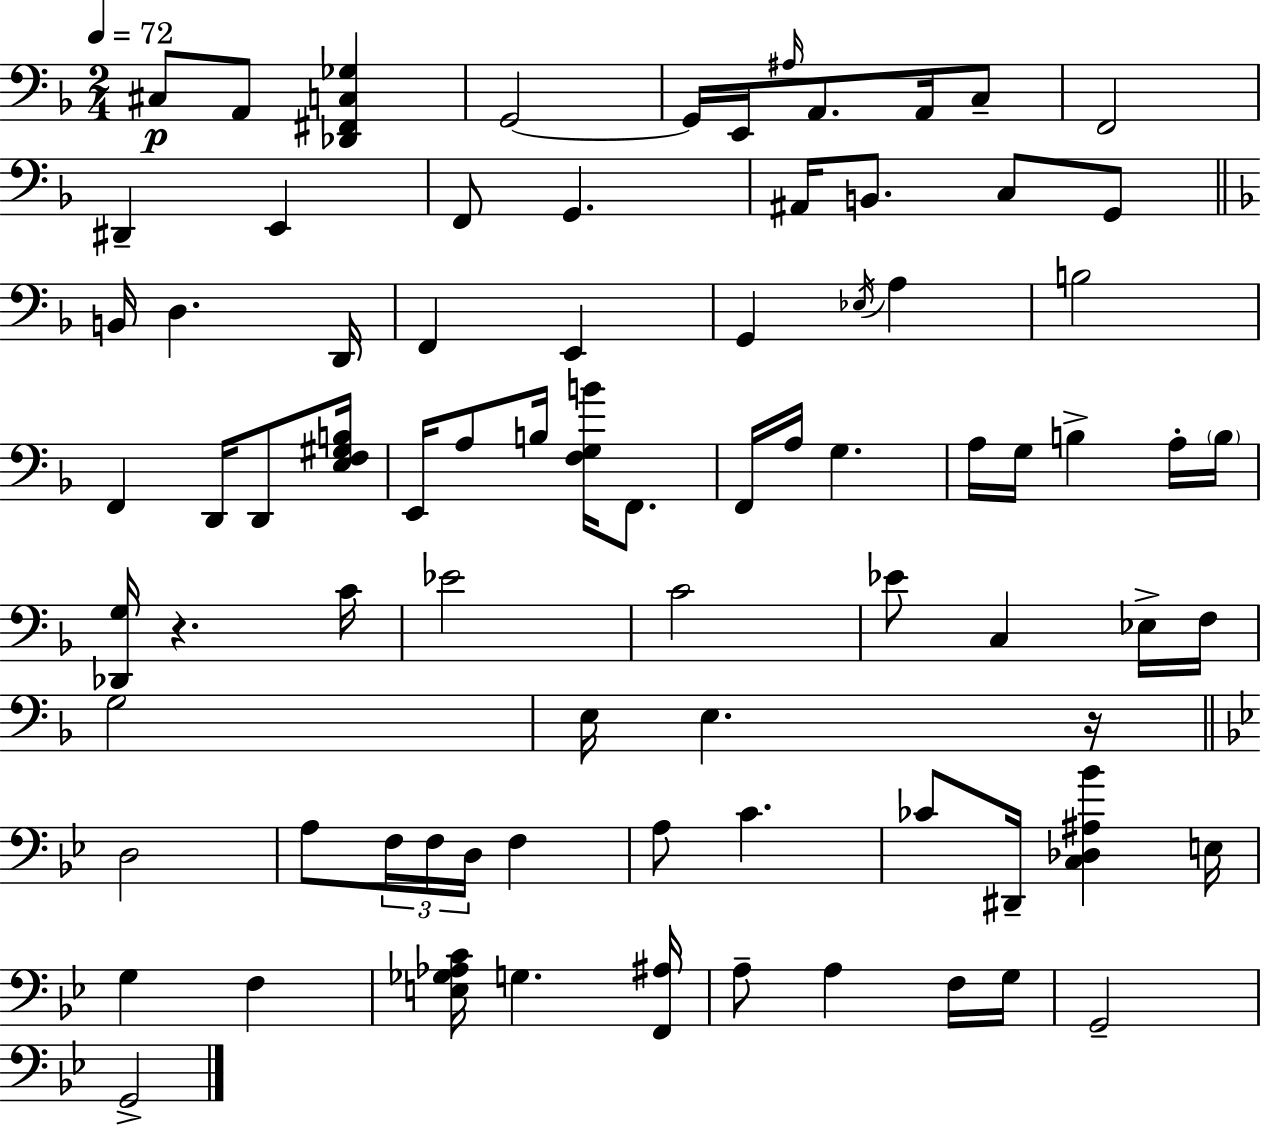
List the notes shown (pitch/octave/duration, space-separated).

C#3/e A2/e [Db2,F#2,C3,Gb3]/q G2/h G2/s E2/s {A#3/s} A2/e. A2/s C3/e F2/h D#2/q E2/q F2/e G2/q. A#2/s B2/e. C3/e G2/e B2/s D3/q. D2/s F2/q E2/q G2/q {Eb3/s} A3/q B3/h F2/q D2/s D2/e [E3,F3,G#3,B3]/s E2/s A3/e B3/s [F3,G3,B4]/s F2/e. F2/s A3/s G3/q. A3/s G3/s B3/q A3/s B3/s [Db2,G3]/s R/q. C4/s Eb4/h C4/h Eb4/e C3/q Eb3/s F3/s G3/h E3/s E3/q. R/s D3/h A3/e 3(F3/s F3/s D3/s) F3/q A3/e C4/q. Cb4/e D#2/s [C3,Db3,A#3,Bb4]/q E3/s G3/q F3/q [E3,Gb3,Ab3,C4]/s G3/q. [F2,A#3]/s A3/e A3/q F3/s G3/s G2/h G2/h